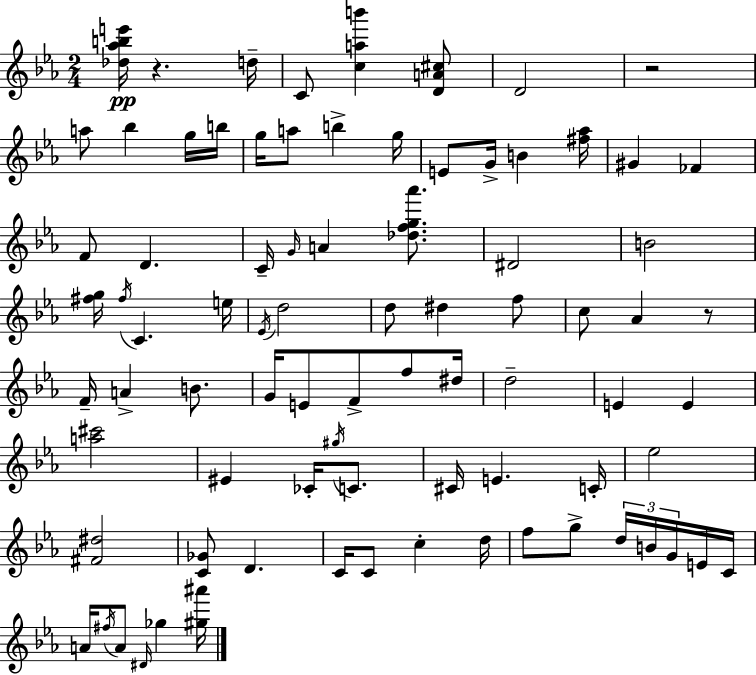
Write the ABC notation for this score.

X:1
T:
M:2/4
L:1/8
K:Eb
!pp![_da=b=e']/2 z3 !tenuto!=d/2 | C [c=a=b']2 [D=A^c] | D4 | z4 |
=a b2 g/2 =b/2 | g/2 =a !accent!=b2 g/2 | =E !accent!G/2 =B2 [^fa]/2 | ^G2 _F2 |
F D3 | !tenuto!C/2 {G/2} =A2 [_dfg_a']3/2 | ^D4 | =B4 |
[^fg]/2 {/^f/2} C3 =e/2 | {/E/2} d4 | d ^d2 f | c A2 z |
!tenuto!F/2 !accent!=A2 =B3/2 | G/2 =E !accent!F f ^d/2 | !tenuto!d4 | =E2 =E2 |
[=a^c']4 | ^E2 ._C/2 {/^g/2} =C3/2 | ^C/2 =E3 .=C/2 | e4 |
[^F^d]4 | [C_G] D3 | C/2 C .c2 d/2 | f !accent!g (3d/2 =B/2 G/2 =E/2 C/2 |
=A/2 {/^f/2} =A {^D/2} _g2 [^g^a']/2 |]